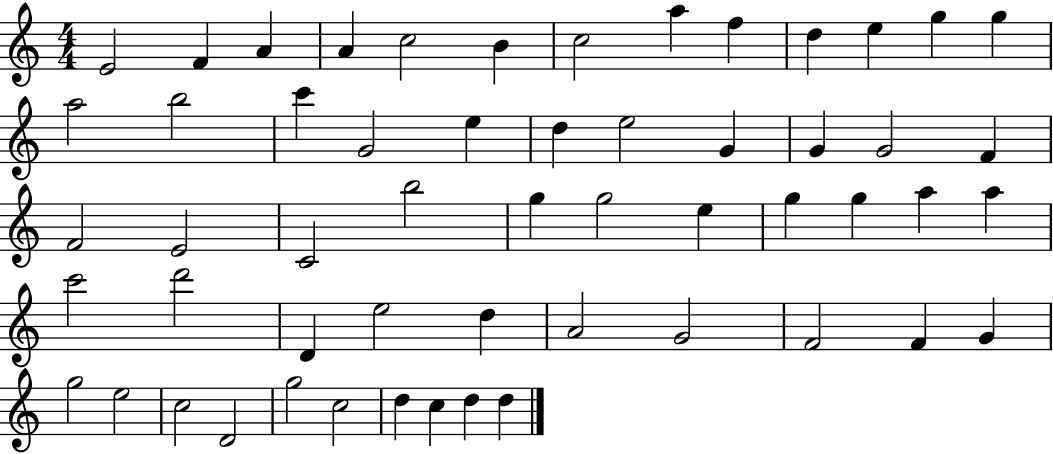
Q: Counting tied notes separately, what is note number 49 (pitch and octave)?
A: D4